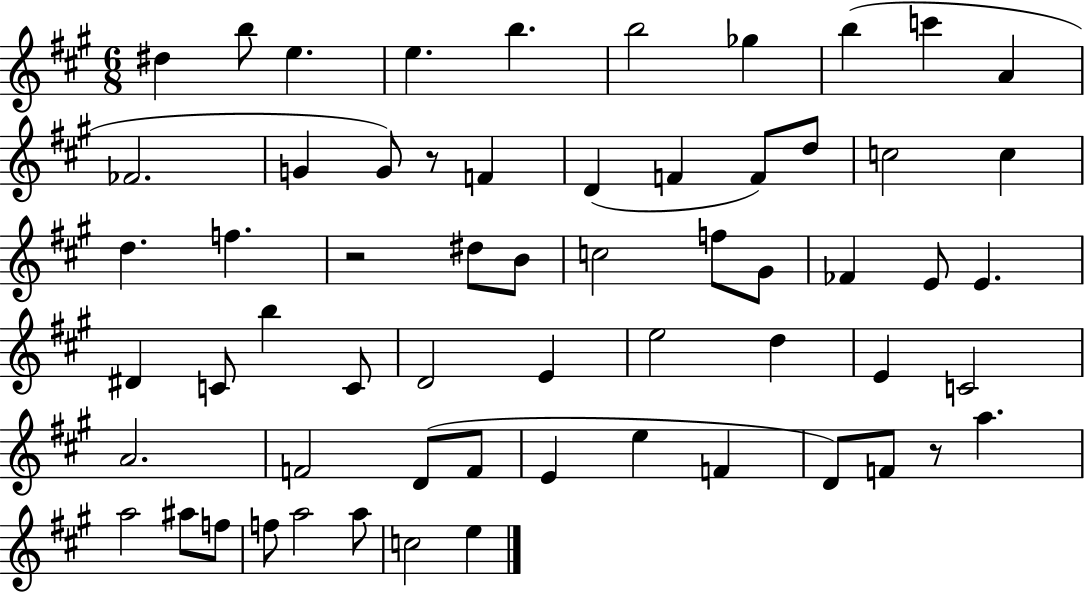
X:1
T:
M:6/8
L:1/8
K:A
^d2 b e3 | e3 b3 | b4 _g2 | (b2 =c'2 A2 |
_F6 | =G2 =G) z =F2 | (D2 =F2 =F) d | =c4 =c2 |
d3 =f3 | z4 ^d B | =c4 =f G | _F2 E E3 |
^D2 =C b2 =C | D4 E2 | e4 d2 | E2 =C4 |
A6 | =F4 (D =F | E2 e2 =F2 | D) =F z a3 |
a4 ^a =f | =f a4 a | =c4 e2 |]